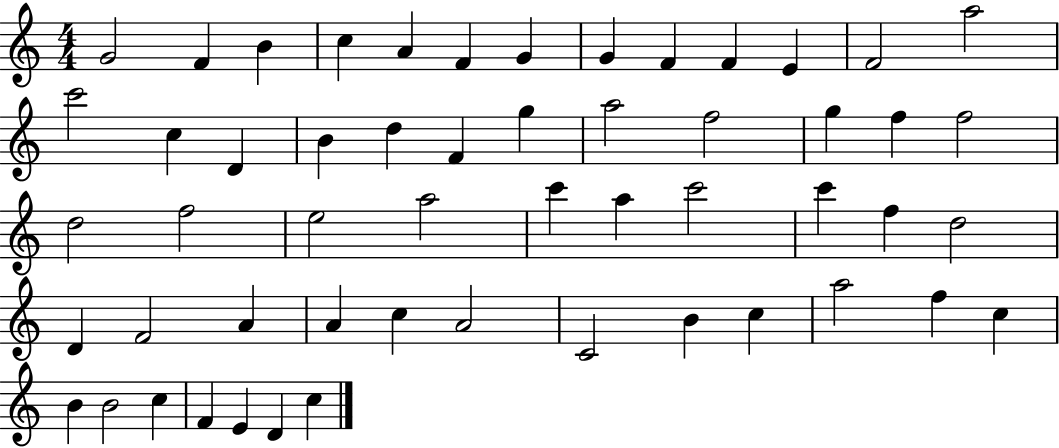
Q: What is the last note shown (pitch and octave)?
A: C5